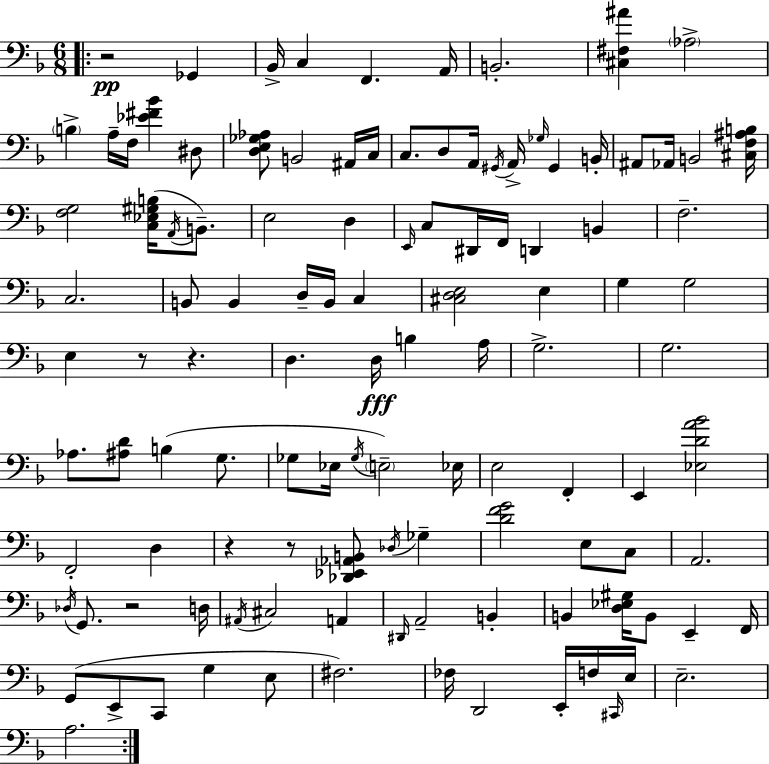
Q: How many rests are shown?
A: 6